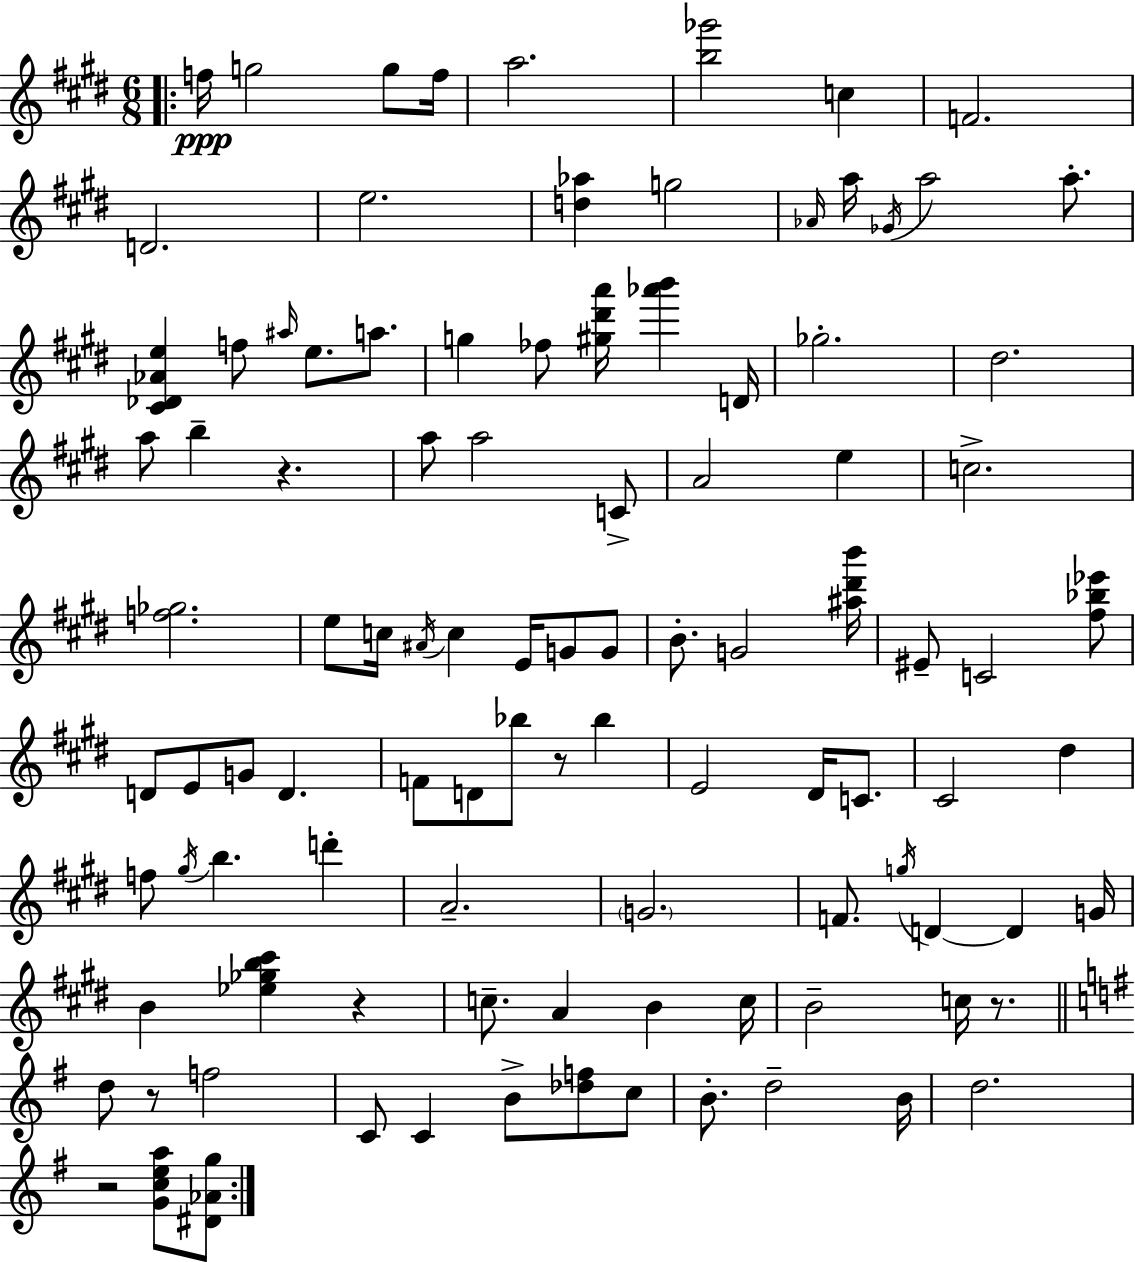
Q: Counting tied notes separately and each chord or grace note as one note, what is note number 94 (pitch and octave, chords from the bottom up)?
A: D5